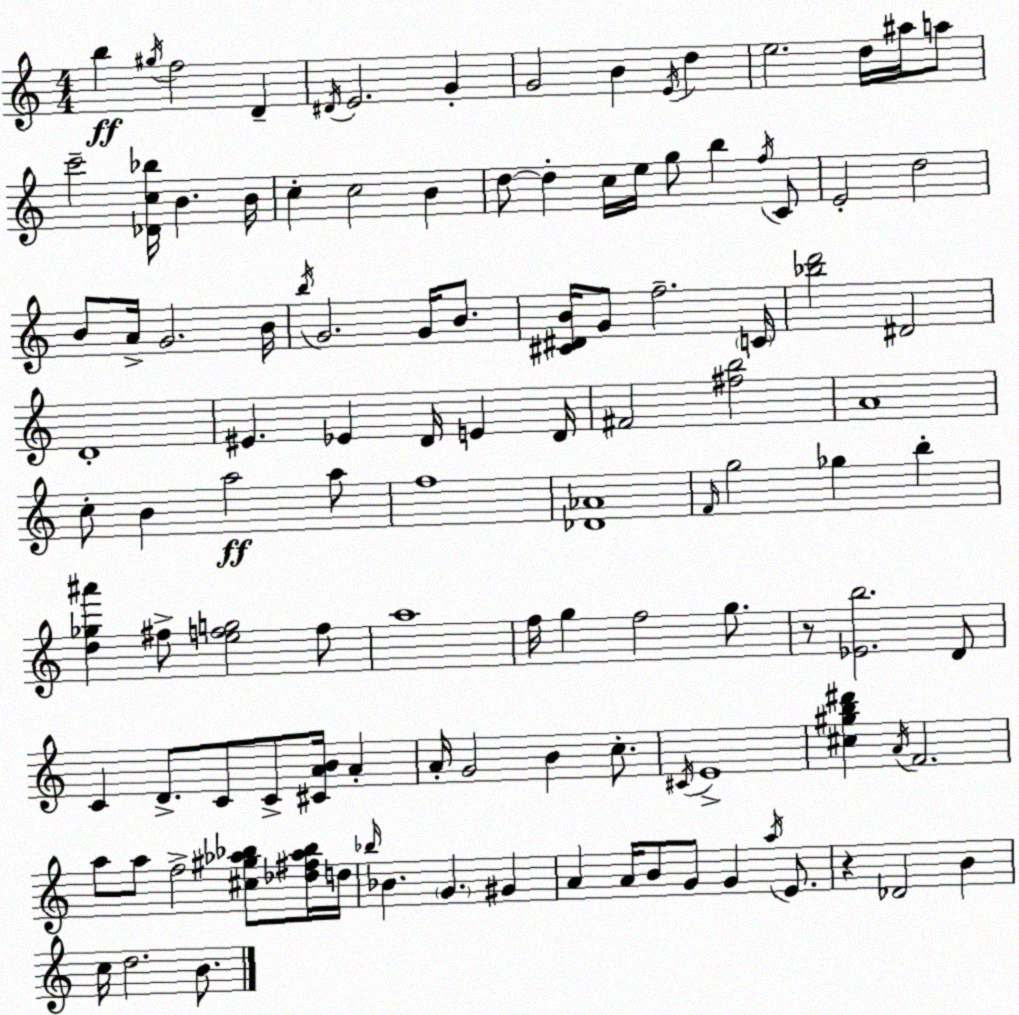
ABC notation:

X:1
T:
M:4/4
L:1/8
K:C
!ff!b2 {/^g/2} f4 !tenuto!D2 | {/^D/2} E6 .G2 | G4 B2 {/E/2} d2 | e6 d/2 ^a/2 =a |
!tenuto!c'4 [_Dc_b]/2 =B3 =B/2 | .c2 c4 B2 | d- .d2 c/2 e/2 g b2 {/f/2} C | .E4 d4 |
B !accent!A/2 G6 B/2 | {/b/2} G6 G/2 B3/2 | [^C^DB]/2 G !tenuto!f6 =C/2 | [_bd']4 ^D4 |
.D8 | ^E3 _E2 D/2 =E2 D/2 | ^F4 [^fb]4 | A8 |
.c B2 !ff!a4 a | f8 | [_D_A]8 | {F/2} g4 _g2 .b2 |
[d_g^a']2 !accent!^f [e=f=g]4 =f | a8 | f/2 g2 f4 g3/2 | z [_Eb]6 D |
C2 !accent!D3/2 C !accent!C [^CAB]/2 .A2 | .A/2 G4 B2 .c3/2 | {/^C/2} !accent!E8 | [^c^gb^d']2 {/A/2} F6 |
a a !accent!f4 [^c^g_a_b] [_d^f_a_b]/2 =d/2 | {_b/2} _B3 G3 ^G2 | A2 A/2 B G G2 {/a/2} E3/2 | z2 _D4 B2 |
c/2 d6 B3/2 |]